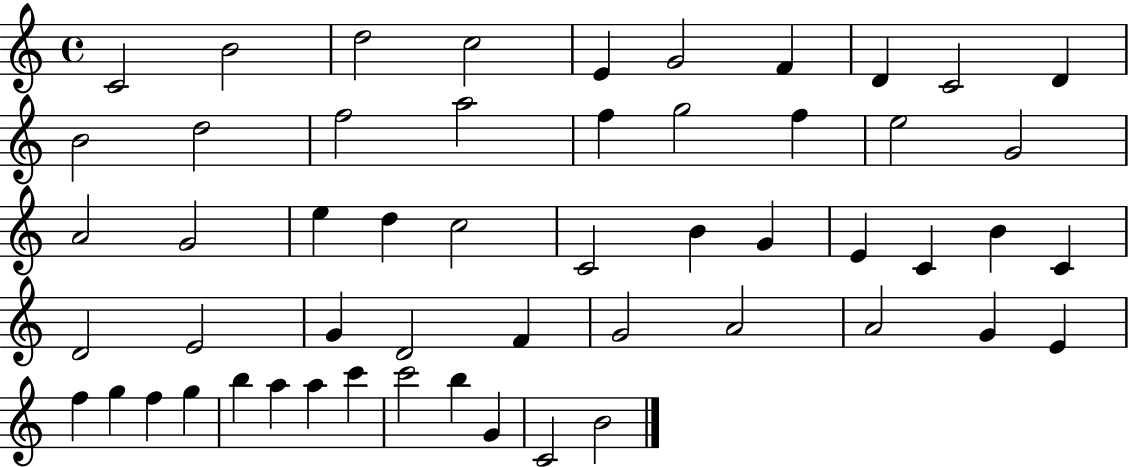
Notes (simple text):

C4/h B4/h D5/h C5/h E4/q G4/h F4/q D4/q C4/h D4/q B4/h D5/h F5/h A5/h F5/q G5/h F5/q E5/h G4/h A4/h G4/h E5/q D5/q C5/h C4/h B4/q G4/q E4/q C4/q B4/q C4/q D4/h E4/h G4/q D4/h F4/q G4/h A4/h A4/h G4/q E4/q F5/q G5/q F5/q G5/q B5/q A5/q A5/q C6/q C6/h B5/q G4/q C4/h B4/h